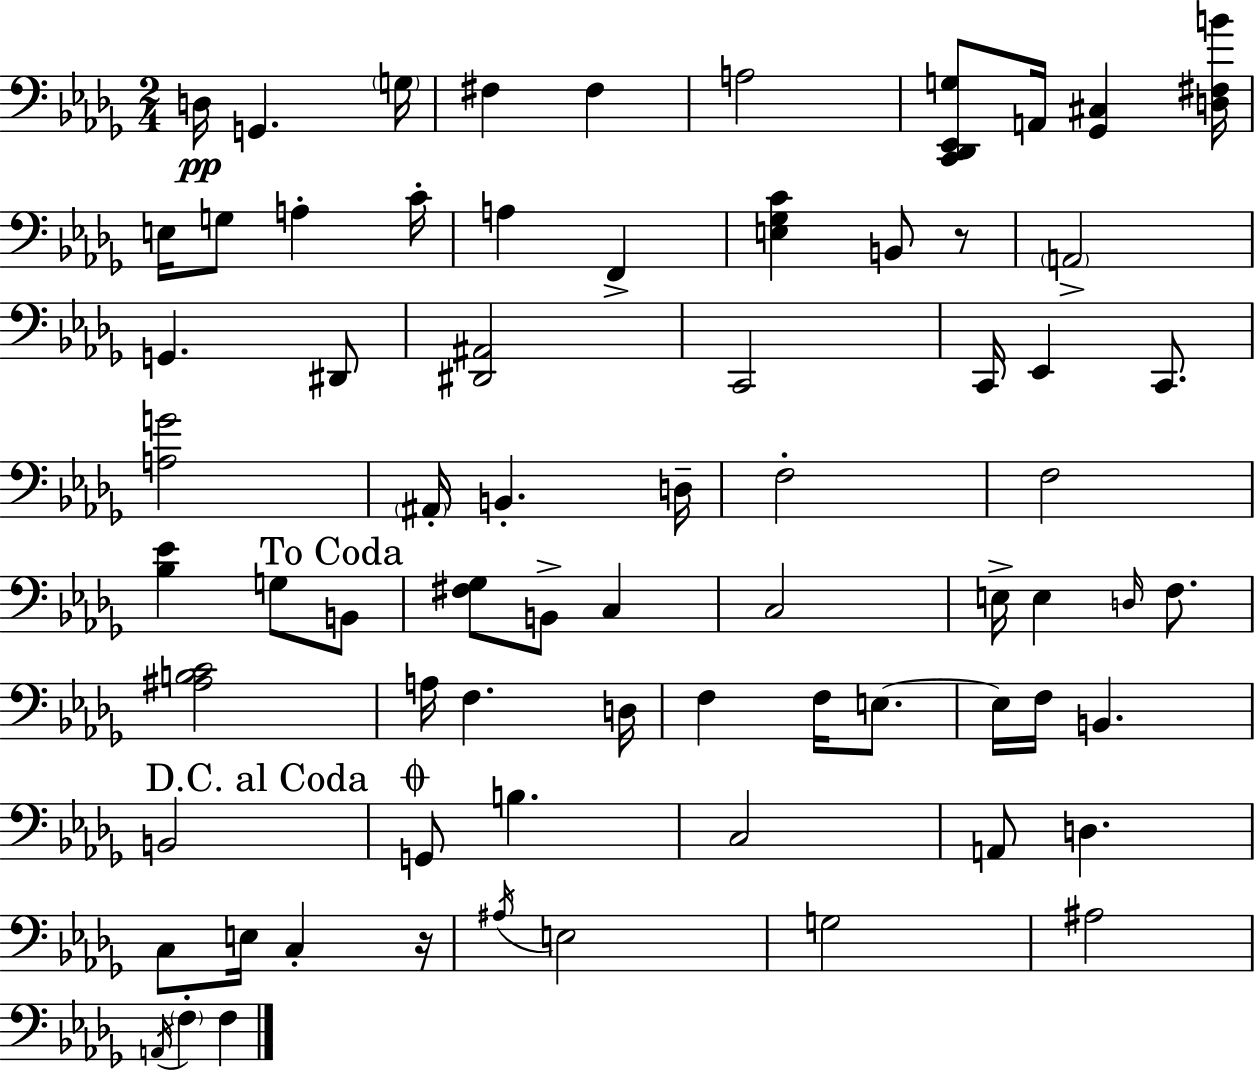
D3/s G2/q. G3/s F#3/q F#3/q A3/h [C2,Db2,Eb2,G3]/e A2/s [Gb2,C#3]/q [D3,F#3,B4]/s E3/s G3/e A3/q C4/s A3/q F2/q [E3,Gb3,C4]/q B2/e R/e A2/h G2/q. D#2/e [D#2,A#2]/h C2/h C2/s Eb2/q C2/e. [A3,G4]/h A#2/s B2/q. D3/s F3/h F3/h [Bb3,Eb4]/q G3/e B2/e [F#3,Gb3]/e B2/e C3/q C3/h E3/s E3/q {D3/s} F3/e. [A#3,B3,C4]/h A3/s F3/q. D3/s F3/q F3/s E3/e. E3/s F3/s B2/q. B2/h G2/e B3/q. C3/h A2/e D3/q. C3/e E3/s C3/q R/s {A#3/s} E3/h G3/h A#3/h {A2/s} F3/q F3/q